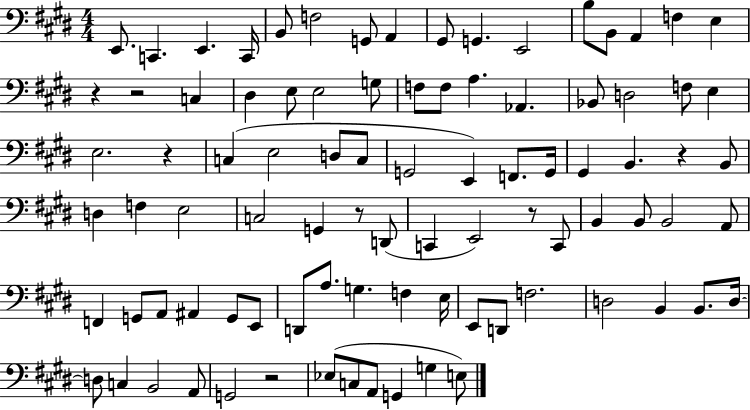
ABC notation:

X:1
T:
M:4/4
L:1/8
K:E clef=bass
E,,3/2 =C,,3 E,,3 =C,,/2 | B,, =F,4 =G,, A,,2 | G,, =G,,3 E,,4 | B, B,, A,,2 =F,2 E,2 |
z2 z4 =C,2 | D,2 E, E,4 =G, | =F, =F, A,3 _A,,3 | _B,, =D,4 =F, E,2 |
E,6 z2 | (=C,2 E,4 =D, =C, | =G,,4 E,,2) =F,,3/2 =G,,/2 | G,,2 B,,3 z2 B,, |
=D,2 =F,2 E,4 | =C,4 =G,,2 z (=D,, | =C,,2 E,,4) z =C,, | B,,2 B,, B,,4 A,, |
=F,,2 =G,, A,, ^A,,2 =G,, E,, | =D,, A,3/2 =G,3 =F,2 E,/2 | E,, =D,, =F,6 | =D,4 B,,2 B,,3/2 =D,/2- |
=D, =C,2 B,,4 A,, | =G,,4 z4 | (_E, =C, A,, =G,,2 =G,2 =E,) |]